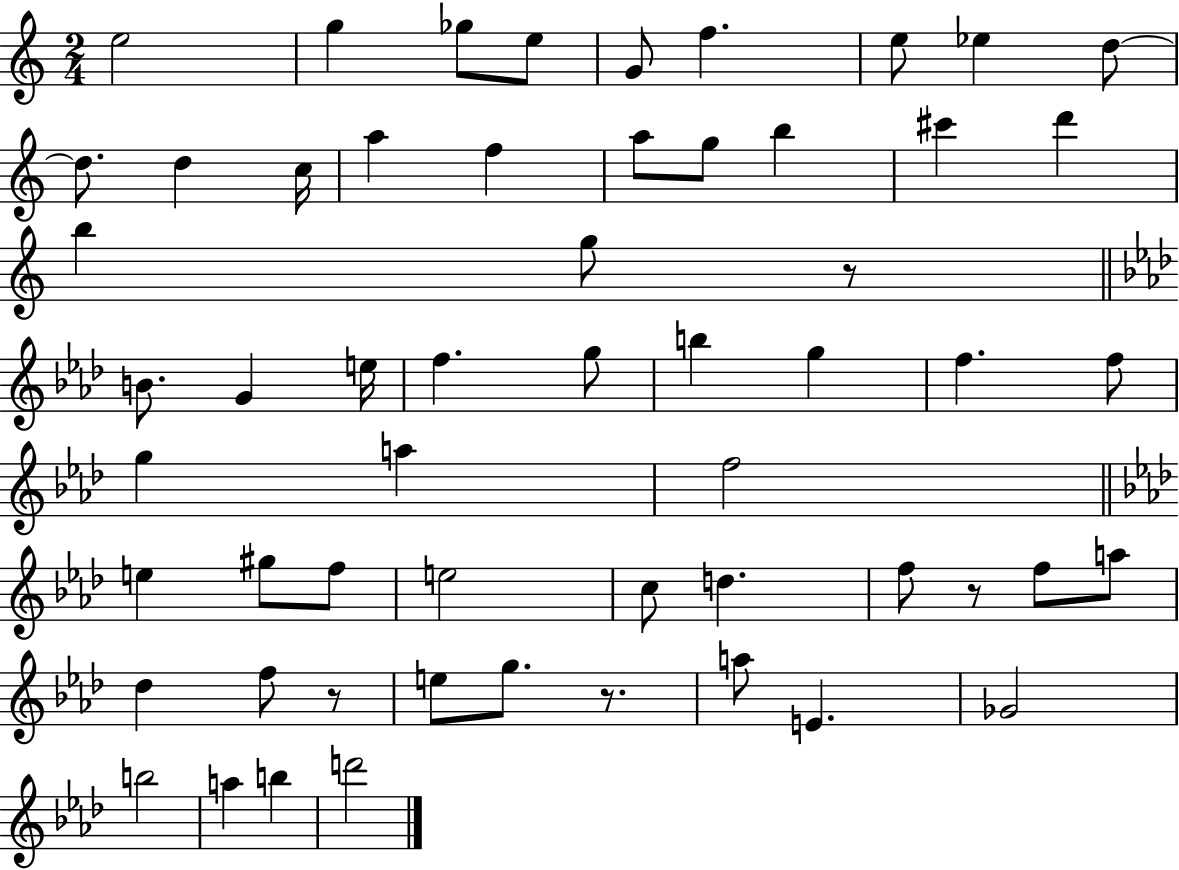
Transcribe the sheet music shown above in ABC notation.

X:1
T:
M:2/4
L:1/8
K:C
e4 | g2 _g e | G f3 | e _e2 d- |
d3/2 d2 c/2 | a2 f2 | a g b2 | ^c'2 d'2 |
b2 g z ||
K:Fm
=B3/2 G2 =e/2 | f3 g | =b2 g2 | f3 f |
g2 =a2 | f4 ||
K:Fm
=e2 ^g f | =e4 | c =d3 | f z f =a |
d2 f z | =e g3/2 z3/2 | =a =E3 | _G4 |
=b4 | =a2 =b2 | =d'4 |]